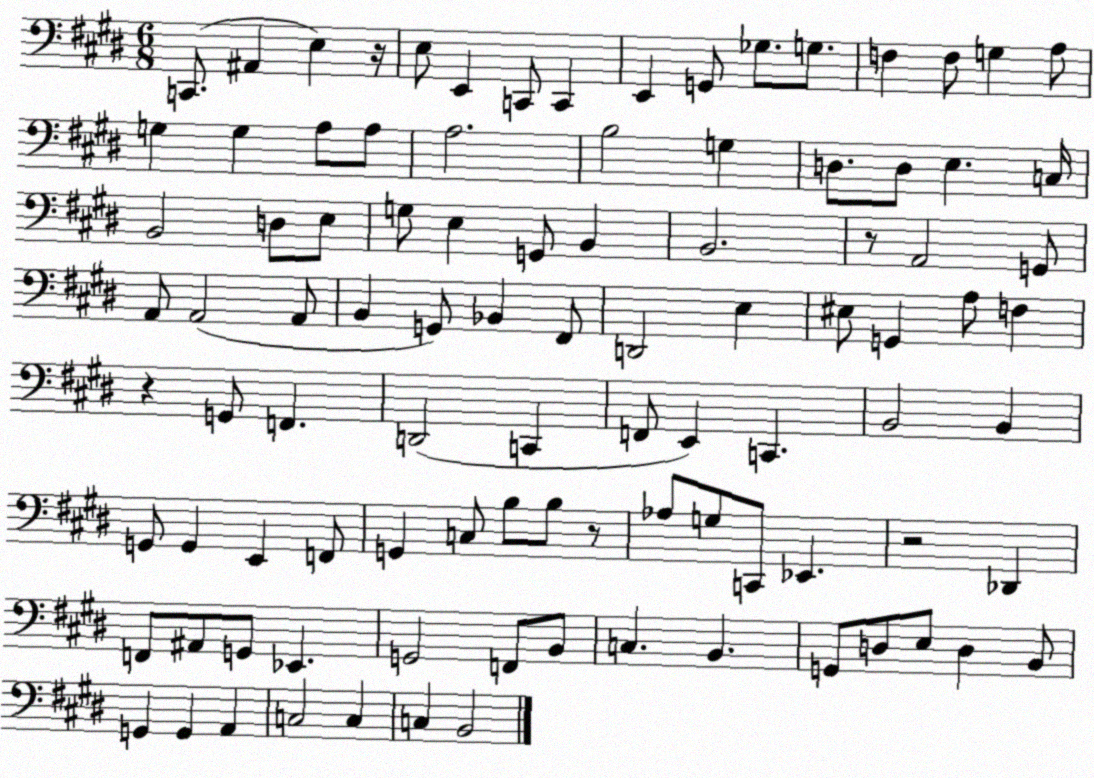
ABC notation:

X:1
T:
M:6/8
L:1/8
K:E clef=bass
(=C,,3/2 ^A,,2 E,2) z/2 | E, E,,2 =C,, =C,,2 | E,,2 =G,, _G,3/2 =G,3/2 | =F,2 =F, =G,2 A, |
=G,2 =G,2 A, A, | A,6 | B,4 =G,2 | =D,3/2 =D, E,3 =C,/2 |
B,,4 =D, E, | =G, E,2 =G,, B,,2 | B,,6 | z A,,4 =G,, |
A,, (A,,4 A,, | B,,2 =G,,) _B,,2 F,, | =D,,4 E,2 | ^E, =G,,2 A, =F,2 |
z2 =G,, =F,,3 | (=D,,4 =C,,2 | =F,, E,,2) =C,,3 | B,,4 B,,2 |
=G,, =G,,2 E,,2 =F,, | =G,,2 =C, B, B, z | _A, =G, =C,, _E,,3 | z4 _D,,2 |
=F,, ^A,, =G,, _E,,3 | =G,,4 =F,, B,, | =C,3 B,,3 | =G,, =D, E, =D,2 B,, |
=G,,2 =G,,2 A,,2 | =C,4 =C,2 | =C,2 B,,4 |]